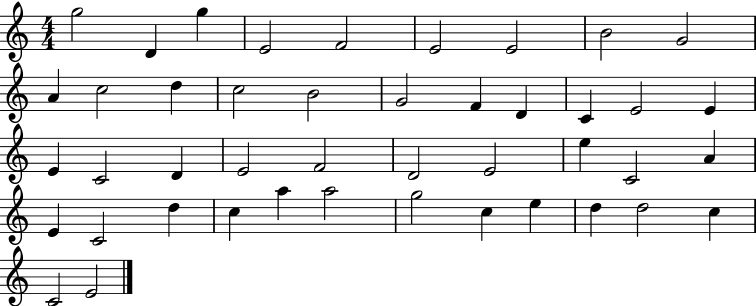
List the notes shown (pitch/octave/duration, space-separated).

G5/h D4/q G5/q E4/h F4/h E4/h E4/h B4/h G4/h A4/q C5/h D5/q C5/h B4/h G4/h F4/q D4/q C4/q E4/h E4/q E4/q C4/h D4/q E4/h F4/h D4/h E4/h E5/q C4/h A4/q E4/q C4/h D5/q C5/q A5/q A5/h G5/h C5/q E5/q D5/q D5/h C5/q C4/h E4/h